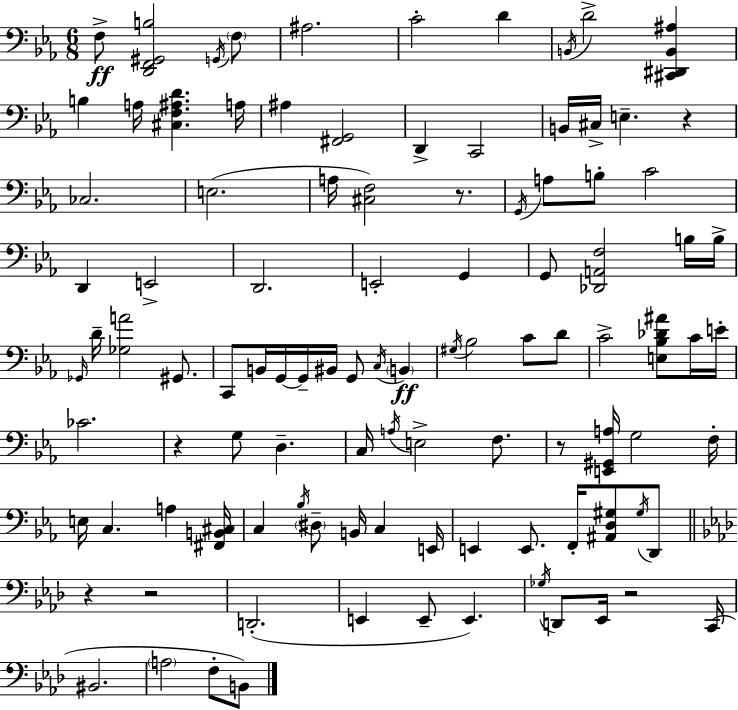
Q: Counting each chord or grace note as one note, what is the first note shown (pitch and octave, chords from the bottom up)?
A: F3